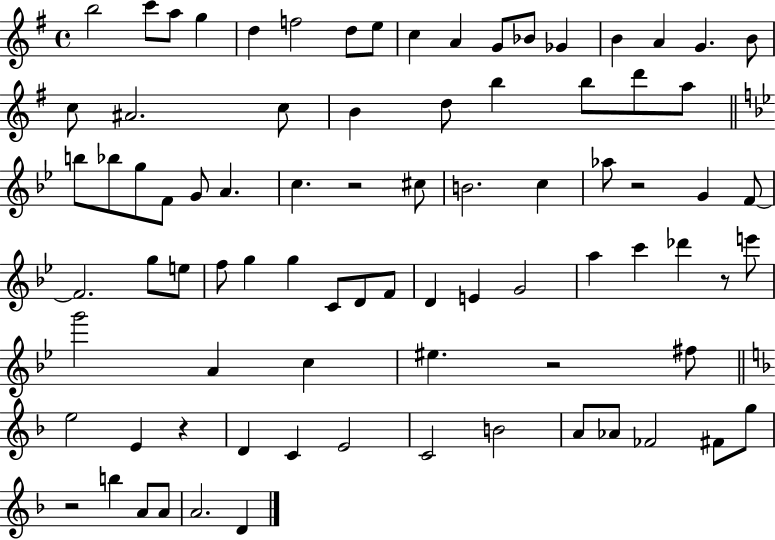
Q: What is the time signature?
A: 4/4